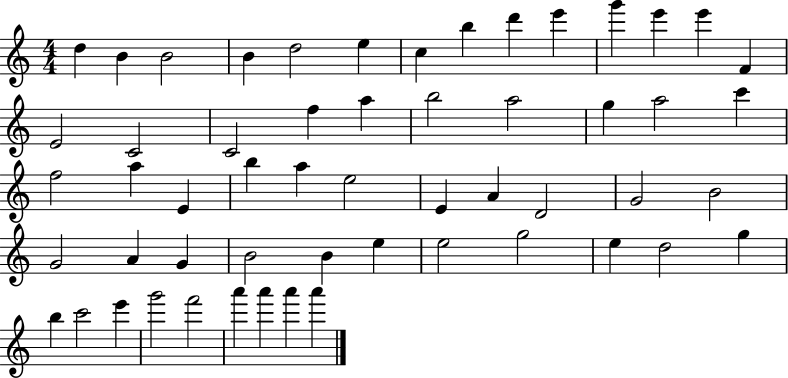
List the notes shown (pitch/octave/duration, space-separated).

D5/q B4/q B4/h B4/q D5/h E5/q C5/q B5/q D6/q E6/q G6/q E6/q E6/q F4/q E4/h C4/h C4/h F5/q A5/q B5/h A5/h G5/q A5/h C6/q F5/h A5/q E4/q B5/q A5/q E5/h E4/q A4/q D4/h G4/h B4/h G4/h A4/q G4/q B4/h B4/q E5/q E5/h G5/h E5/q D5/h G5/q B5/q C6/h E6/q G6/h F6/h A6/q A6/q A6/q A6/q